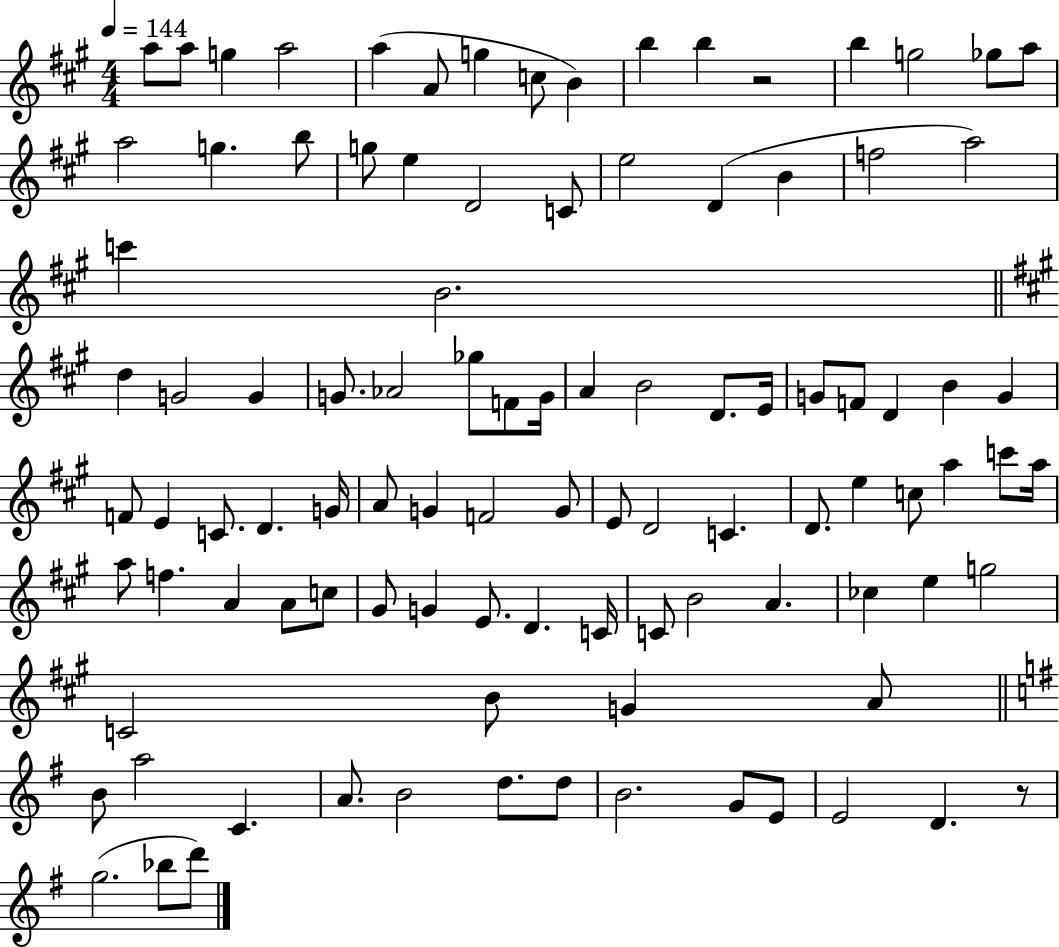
X:1
T:
M:4/4
L:1/8
Q:1/4=144
K:A
a a =g2 a4 | (a2 A =g2 =c B2) | b2 b2 z4 | b2 =g4 _g a |
a4 =g3 b | =g e2 D4 =C | e4 (D2 B2 | =f4 a4) |
=c'2 B6 ||
K:A
d2 =G4 =G2 | =G3/2 _A4 _g =F =G/2 | A2 B4 D3/2 E/2 | =G =F D2 B2 =G2 |
=F E2 =C3/2 D3 =G/2 | A =G2 =F4 =G | E D4 =C3 | D3/2 e2 =c a2 =c' a/2 |
a =f3 A2 A =c | G =G2 E3/2 D3 =C/2 | =C B4 A3 | _c2 e2 =g4 |
=C4 B =G2 A ||
K:Em
B a4 C3 | A3/2 B4 d3/2 d | B6 G E | E4 D3 z |
(g6 _b d') |]